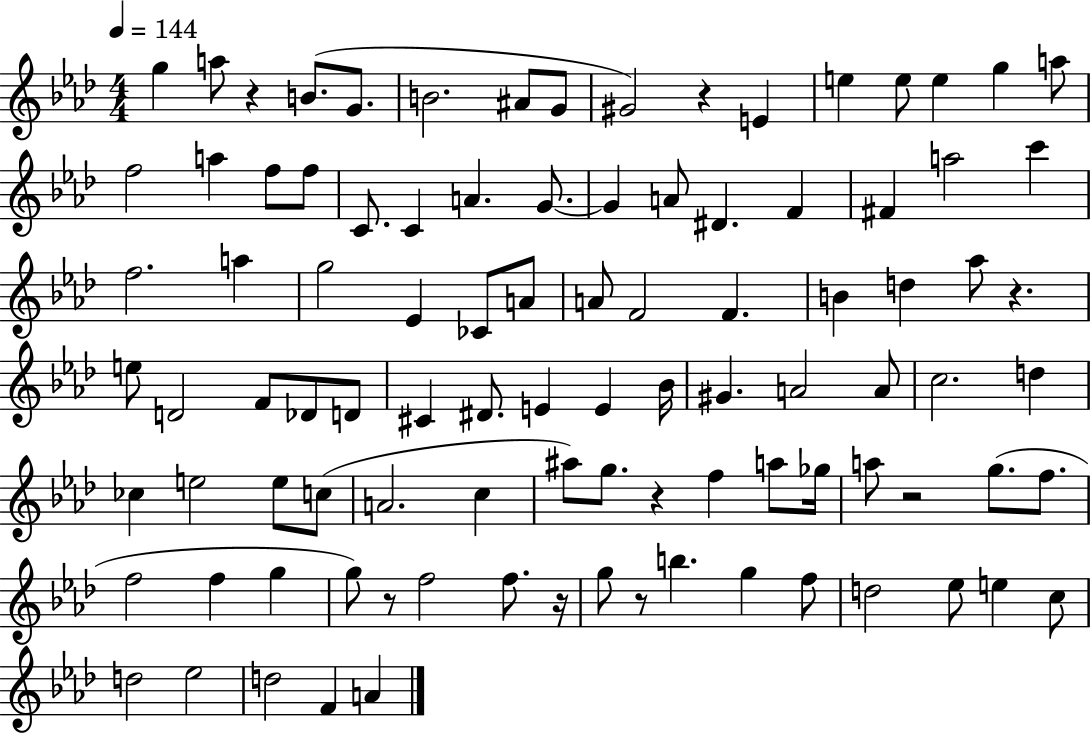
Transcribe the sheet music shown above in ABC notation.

X:1
T:
M:4/4
L:1/8
Q:1/4=144
K:Ab
g2 =a z2 (=B3/2 G3/2 | =B6 ^A G | ^G4) z2 =E2 | =e2 =e =e2 g2 =a |
f4 =a2 f f | C3/2 C2 =A3 G3/2- | G2 =A ^D3 F2 | ^F2 =a4 c'2 |
f6 =a2 | g4 E2 _C =A | =A F4 F3 | =B2 =d2 a z3 |
=e =D4 F _D =D | ^C2 ^D3/2 =E2 =E2 B/2 | ^G3 =A4 =A | c6 =d2 |
_c2 =e4 =e (=c | =A6 c2 | ^a) g3/2 z2 f2 =a _g/2 | =a z4 (g3/2 f3/2 |
f4 f2 g2 | g) z f4 f3/2 z/2 | g z =b3 g2 f | =d4 e =e2 c |
=d4 e4 | =d4 F2 =A2 |]